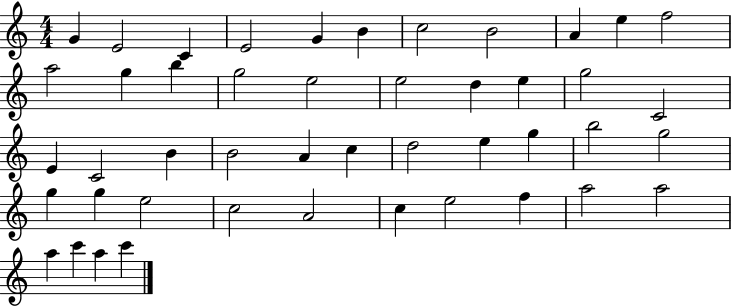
X:1
T:
M:4/4
L:1/8
K:C
G2 E4 C2 | E4 G2 B2 | c4 B4 | A2 e2 f4 |
a4 g2 b2 | g4 e4 | e4 d2 e2 | g4 C4 |
E2 C4 B2 | B4 A2 c2 | d4 e2 g2 | b4 g4 |
g2 g2 e4 | c4 A4 | c2 e4 f2 | a4 a4 |
a2 c'2 a2 c'2 |]